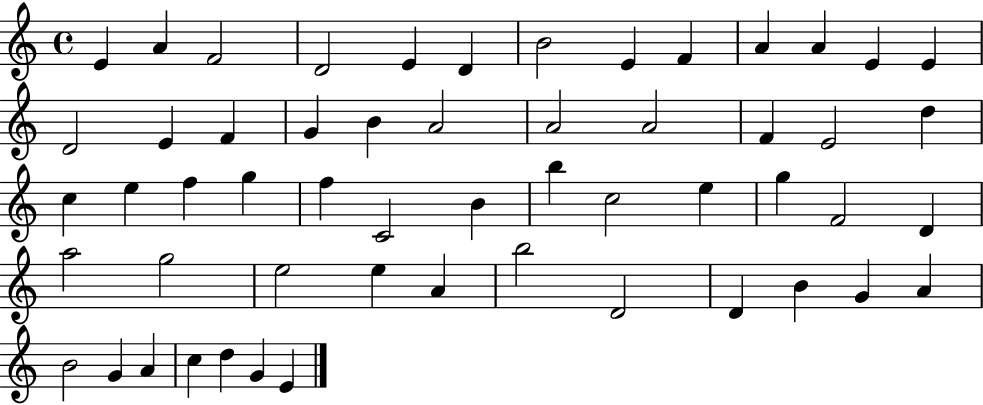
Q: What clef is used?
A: treble